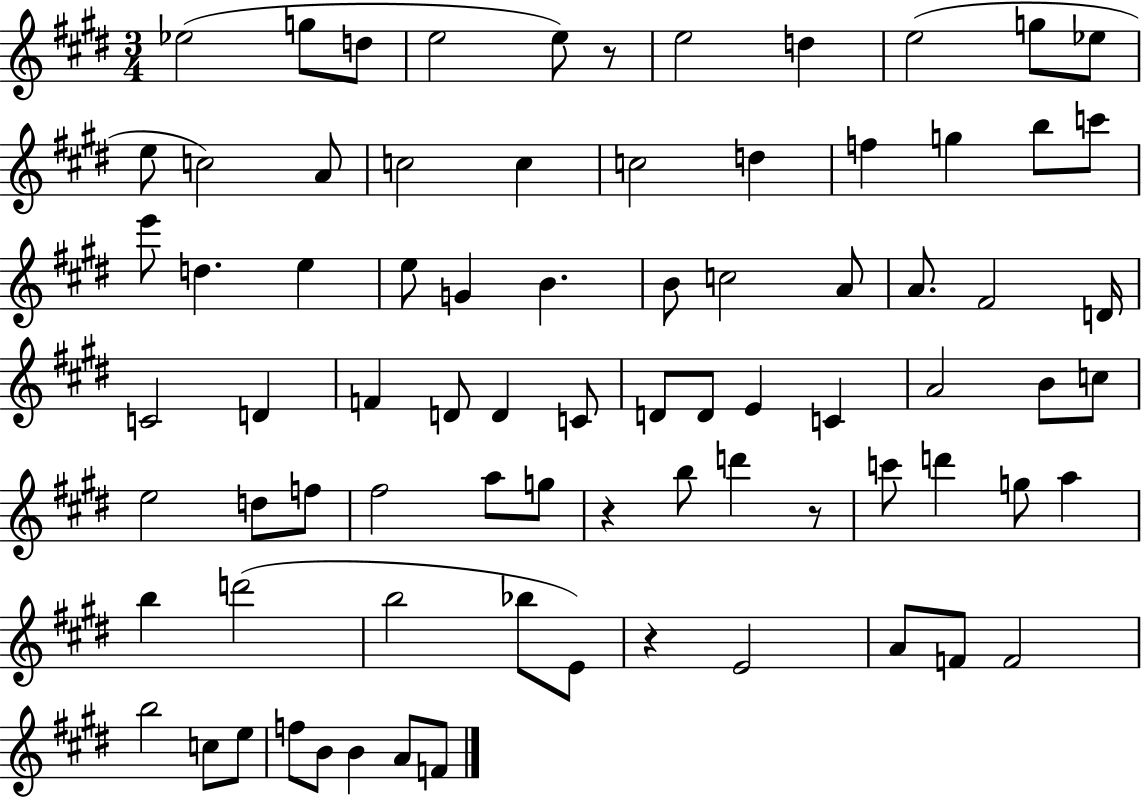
Eb5/h G5/e D5/e E5/h E5/e R/e E5/h D5/q E5/h G5/e Eb5/e E5/e C5/h A4/e C5/h C5/q C5/h D5/q F5/q G5/q B5/e C6/e E6/e D5/q. E5/q E5/e G4/q B4/q. B4/e C5/h A4/e A4/e. F#4/h D4/s C4/h D4/q F4/q D4/e D4/q C4/e D4/e D4/e E4/q C4/q A4/h B4/e C5/e E5/h D5/e F5/e F#5/h A5/e G5/e R/q B5/e D6/q R/e C6/e D6/q G5/e A5/q B5/q D6/h B5/h Bb5/e E4/e R/q E4/h A4/e F4/e F4/h B5/h C5/e E5/e F5/e B4/e B4/q A4/e F4/e